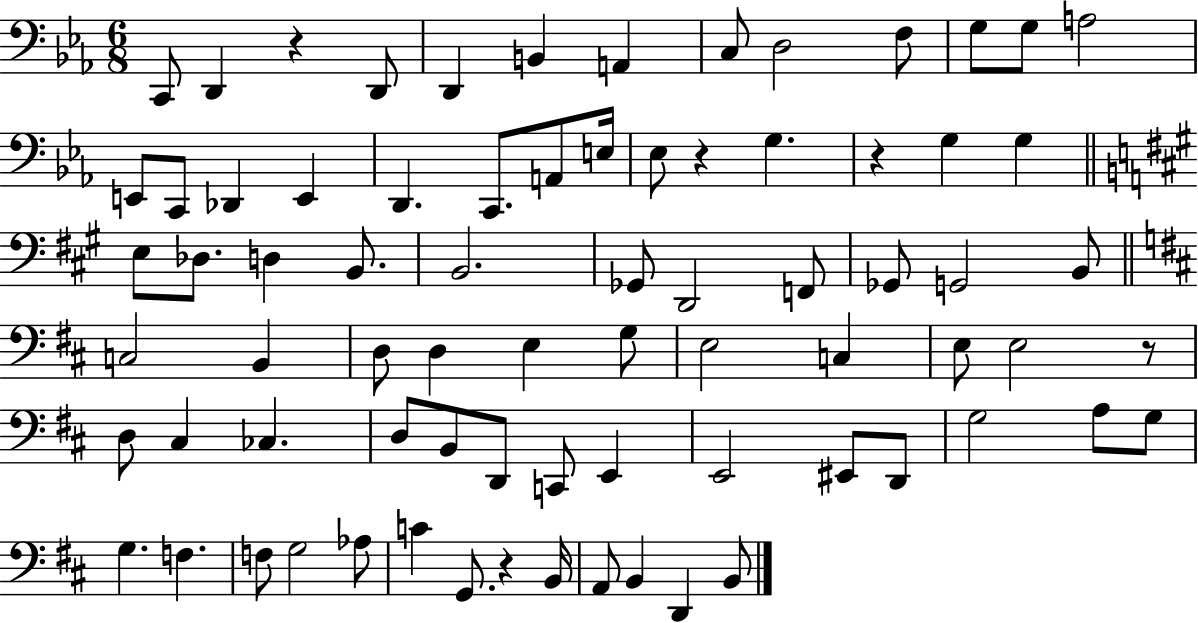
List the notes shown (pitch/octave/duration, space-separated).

C2/e D2/q R/q D2/e D2/q B2/q A2/q C3/e D3/h F3/e G3/e G3/e A3/h E2/e C2/e Db2/q E2/q D2/q. C2/e. A2/e E3/s Eb3/e R/q G3/q. R/q G3/q G3/q E3/e Db3/e. D3/q B2/e. B2/h. Gb2/e D2/h F2/e Gb2/e G2/h B2/e C3/h B2/q D3/e D3/q E3/q G3/e E3/h C3/q E3/e E3/h R/e D3/e C#3/q Cb3/q. D3/e B2/e D2/e C2/e E2/q E2/h E#2/e D2/e G3/h A3/e G3/e G3/q. F3/q. F3/e G3/h Ab3/e C4/q G2/e. R/q B2/s A2/e B2/q D2/q B2/e